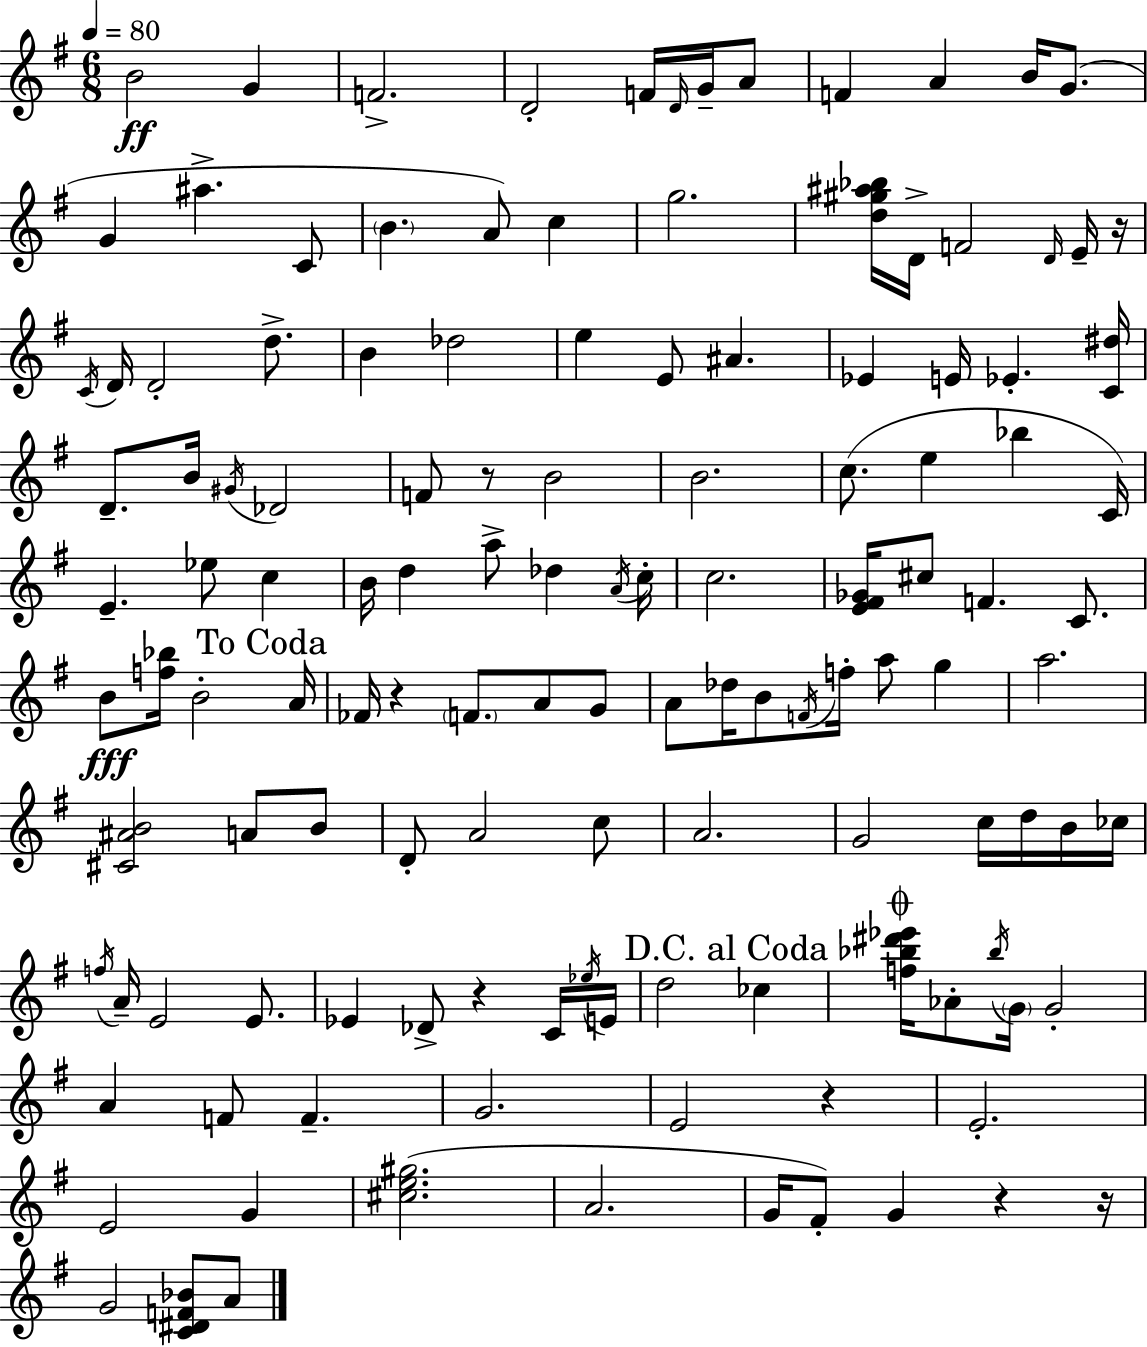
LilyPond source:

{
  \clef treble
  \numericTimeSignature
  \time 6/8
  \key g \major
  \tempo 4 = 80
  b'2\ff g'4 | f'2.-> | d'2-. f'16 \grace { d'16 } g'16-- a'8 | f'4 a'4 b'16 g'8.( | \break g'4 ais''4.-> c'8 | \parenthesize b'4. a'8) c''4 | g''2. | <d'' gis'' ais'' bes''>16 d'16-> f'2 \grace { d'16 } e'16-- r16 | \break \acciaccatura { c'16 } d'16 d'2-. d''8.-> | b'4 des''2 | e''4 e'8 ais'4. | ees'4 e'16 ees'4.-. <c' dis''>16 | \break d'8.-- b'16 \acciaccatura { gis'16 } des'2 | f'8 r8 b'2 | b'2. | c''8.( e''4 bes''4 c'16) | \break e'4.-- ees''8 c''4 | b'16 d''4 a''8-> des''4 \acciaccatura { a'16 } c''16-. | c''2. | <e' fis' ges'>16 cis''8 f'4. c'8. | \break b'8\fff <f'' bes''>16 b'2-. a'16 | \once \override Score.RehearsalMark.break-visibility = #begin-of-line-invisible \once \override Score.RehearsalMark.self-alignment-X = #RIGHT \mark "To Coda" fes'16 r4 \parenthesize f'8. a'8 g'8 | a'8 des''16 b'8 \acciaccatura { f'16 } f''16-. a''8 g''4 | a''2. | \break <cis' ais' b'>2 a'8 b'8 | d'8-. a'2 c''8 | a'2. | g'2 c''16 d''16 b'16 ces''16 | \break \acciaccatura { f''16 } a'16-- e'2 e'8. | ees'4 des'8-> r4 c'16 \acciaccatura { ees''16 } e'16 | d''2 ces''4 | \once \override Score.RehearsalMark.break-visibility = #begin-of-line-invisible \once \override Score.RehearsalMark.self-alignment-X = #RIGHT \mark "D.C. al Coda" <>^\markup { \musicglyph "scripts.coda" } <f'' bes'' dis''' ees'''>16 aes'8-. \acciaccatura { bes''16 } \parenthesize g'16 g'2-. | \break a'4 f'8 f'4.-- | g'2. | e'2 r4 | e'2.-. | \break e'2 g'4 | <cis'' e'' gis''>2.( | a'2. | g'16 fis'8-.) g'4 r4 r16 | \break g'2 <c' dis' f' bes'>8 a'8 | \bar "|."
}